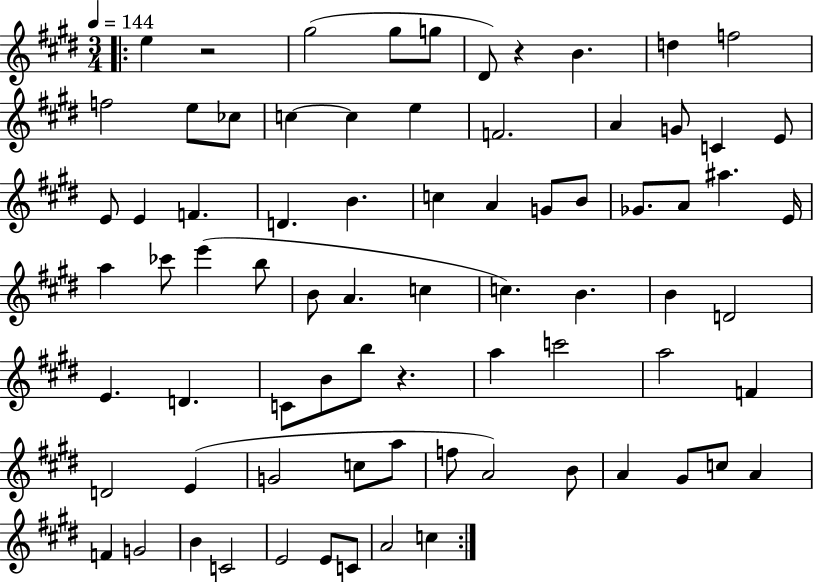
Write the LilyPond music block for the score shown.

{
  \clef treble
  \numericTimeSignature
  \time 3/4
  \key e \major
  \tempo 4 = 144
  \repeat volta 2 { \bar ".|:" e''4 r2 | gis''2( gis''8 g''8 | dis'8) r4 b'4. | d''4 f''2 | \break f''2 e''8 ces''8 | c''4~ c''4 e''4 | f'2. | a'4 g'8 c'4 e'8 | \break e'8 e'4 f'4. | d'4. b'4. | c''4 a'4 g'8 b'8 | ges'8. a'8 ais''4. e'16 | \break a''4 ces'''8 e'''4( b''8 | b'8 a'4. c''4 | c''4.) b'4. | b'4 d'2 | \break e'4. d'4. | c'8 b'8 b''8 r4. | a''4 c'''2 | a''2 f'4 | \break d'2 e'4( | g'2 c''8 a''8 | f''8 a'2) b'8 | a'4 gis'8 c''8 a'4 | \break f'4 g'2 | b'4 c'2 | e'2 e'8 c'8 | a'2 c''4 | \break }
}